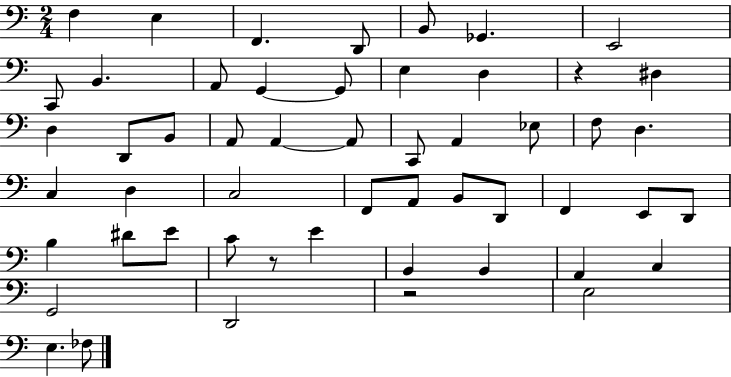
{
  \clef bass
  \numericTimeSignature
  \time 2/4
  \key c \major
  f4 e4 | f,4. d,8 | b,8 ges,4. | e,2 | \break c,8 b,4. | a,8 g,4~ g,8 | e4 d4 | r4 dis4 | \break d4 d,8 b,8 | a,8 a,4~ a,8 | c,8 a,4 ees8 | f8 d4. | \break c4 d4 | c2 | f,8 a,8 b,8 d,8 | f,4 e,8 d,8 | \break b4 dis'8 e'8 | c'8 r8 e'4 | b,4 b,4 | a,4 c4 | \break g,2 | d,2 | r2 | e2 | \break e4. fes8 | \bar "|."
}